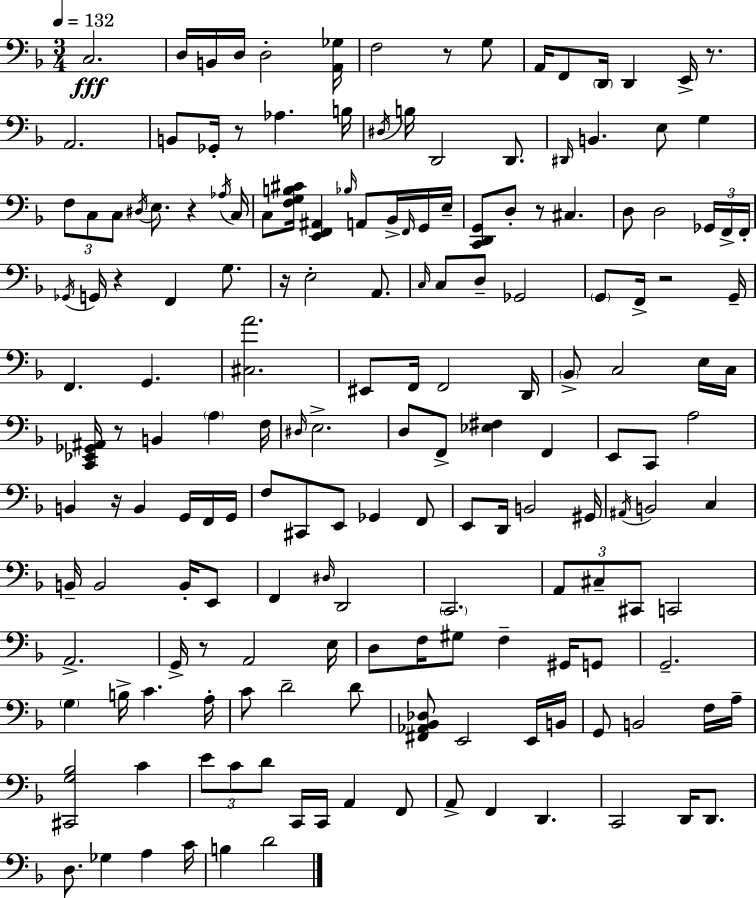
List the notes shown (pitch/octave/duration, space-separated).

C3/h. D3/s B2/s D3/s D3/h [A2,Gb3]/s F3/h R/e G3/e A2/s F2/e D2/s D2/q E2/s R/e. A2/h. B2/e Gb2/s R/e Ab3/q. B3/s {D#3/s} B3/s D2/h D2/e. {D#2/s} B2/q. E3/e G3/q 3(F3/e C3/e C3/e) {D#3/s} E3/e. R/q {Ab3/s} C3/s C3/e [F3,G3,B3,C#4]/s [E2,F2,A#2]/q {Bb3/s} A2/e Bb2/s {F2/s} G2/s E3/s [C2,D2,G2]/e D3/e R/e C#3/q. D3/e D3/h 3(Gb2/s F2/s F2/s) {Gb2/s} G2/s R/q F2/q G3/e. R/s E3/h A2/e. {C3/s} C3/e D3/e Gb2/h G2/e F2/s R/h G2/s F2/q. G2/q. [C#3,A4]/h. E#2/e F2/s F2/h D2/s Bb2/e C3/h E3/s C3/s [C2,Eb2,Gb2,A#2]/s R/e B2/q A3/q F3/s {D#3/s} E3/h. D3/e F2/e [Eb3,F#3]/q F2/q E2/e C2/e A3/h B2/q R/s B2/q G2/s F2/s G2/s F3/e C#2/e E2/e Gb2/q F2/e E2/e D2/s B2/h G#2/s {A#2/s} B2/h C3/q B2/s B2/h B2/s E2/e F2/q {D#3/s} D2/h C2/h. 3(A2/e C#3/e C#2/e) C2/h A2/h. G2/s R/e A2/h E3/s D3/e F3/s G#3/e F3/q G#2/s G2/e G2/h. G3/q B3/s C4/q. A3/s C4/e D4/h D4/e [F#2,Ab2,Bb2,Db3]/e E2/h E2/s B2/s G2/e B2/h F3/s A3/s [C#2,G3,Bb3]/h C4/q 3(E4/e C4/e D4/e) C2/s C2/s A2/q F2/e A2/e F2/q D2/q. C2/h D2/s D2/e. D3/e. Gb3/q A3/q C4/s B3/q D4/h